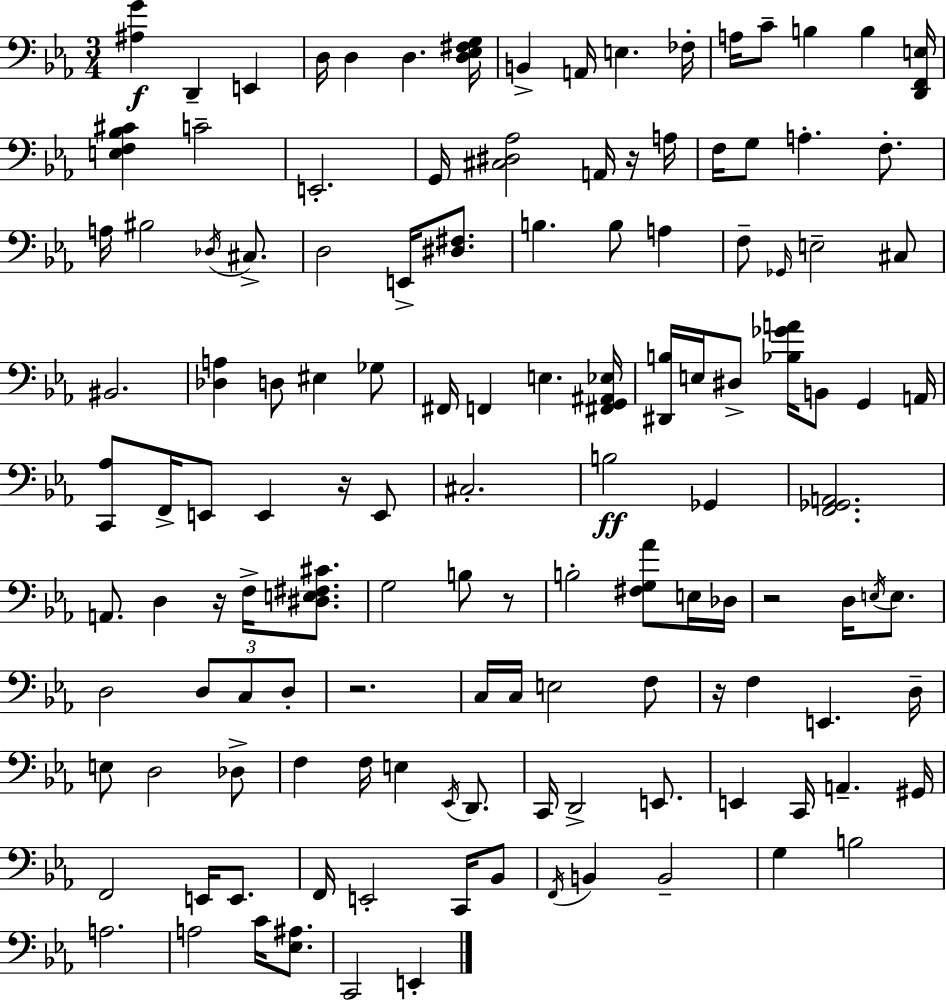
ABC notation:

X:1
T:
M:3/4
L:1/8
K:Cm clef=bass
!f![^A,G]2 !tenuto!D,,2 =E,,2 | D,/2 D,2 D,3 [D,E,^F,G,]/2 | !accent!=B,,2 =A,,/2 =E,3 ._F,/2 | =A,/2 !tenuto!C =B,2 =B,2 [D,,F,,=E,]/2 |
[=E,F,B,^C]2 !tenuto!=C4 | .=E,,6 | G,,/2 [^C,^D,A,]4 =A,,/2 z/2 =A,/2 | F,/2 G, .=A,3 .F,3/2 |
=A,/2 ^B,4 {/_D,/2} !accent!^C,3/2 | D,4 !accent!=E,,/2 [^D,^F,]3/2 | =B,3 =B, =A,2 | !tenuto!F, {_G,,/2} !tenuto!=E,4 ^C, |
^B,,6 | [_D,=A,]2 =D, ^E,2 _G, | ^F,,/2 =F,,2 =E,3 [^F,,G,,^A,,_E,]/2 | [^D,,=B,]/2 =E,/2 !accent!^D, [_B,_G=A]/2 =B,, =G,,2 =A,,/2 |
[C,,A,] !accent!F,,/2 =E,, =E,,2 z/2 =E,, | .^C,6 | !ff!=B,4 _G,,2 | [F,,_G,,=A,,]6 |
=A,,3/2 D,2 z/2 !accent!F,/2 [^D,=E,^F,^C]3/2 | G,4 =B, z | .=B,4 [^F,G,A] =E,/2 _D,/2 | z4 D,/2 {/=E,/2} =E,3/2 |
D,4 (3D, C, .D, | z6 | C,/2 C,/2 =E,4 F, | z/2 F,2 =E,,3 !tenuto!D,/2 |
=E, D,4 !accent!_D, | F,2 F,/2 =E,2 {/_E,,/2} D,,3/2 | C,,/2 !accent!D,,4 =E,,3/2 | =E,,2 C,,/2 !tenuto!=A,,3 ^G,,/2 |
F,,4 =E,,/2 =E,,3/2 | F,,/2 .=E,,4 C,,/2 B,, | {/F,,/2} =B,,2 !tenuto!=B,,4 | G,2 =B,4 |
=A,6 | =A,4 C/2 [E,^A,]3/2 | C,,4 .=E,,2 |]